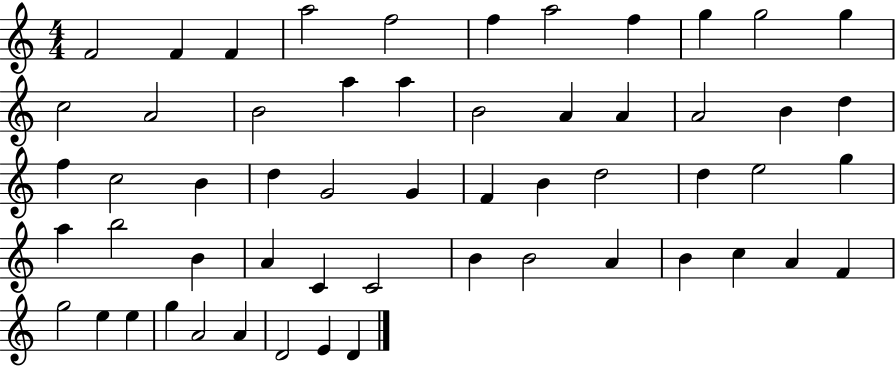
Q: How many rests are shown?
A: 0